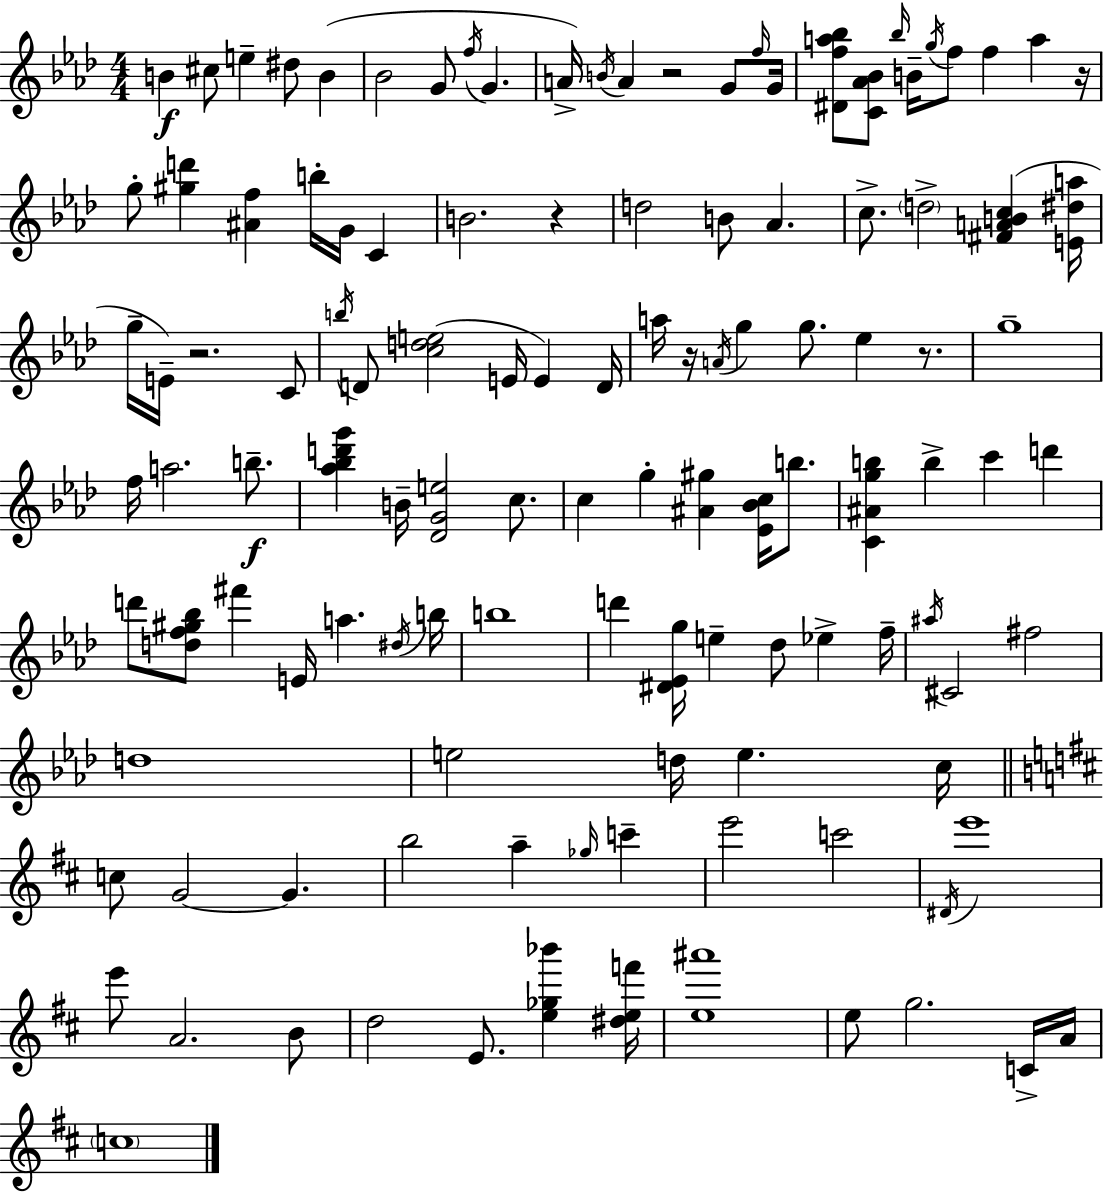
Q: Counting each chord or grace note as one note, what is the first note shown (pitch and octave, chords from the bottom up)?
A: B4